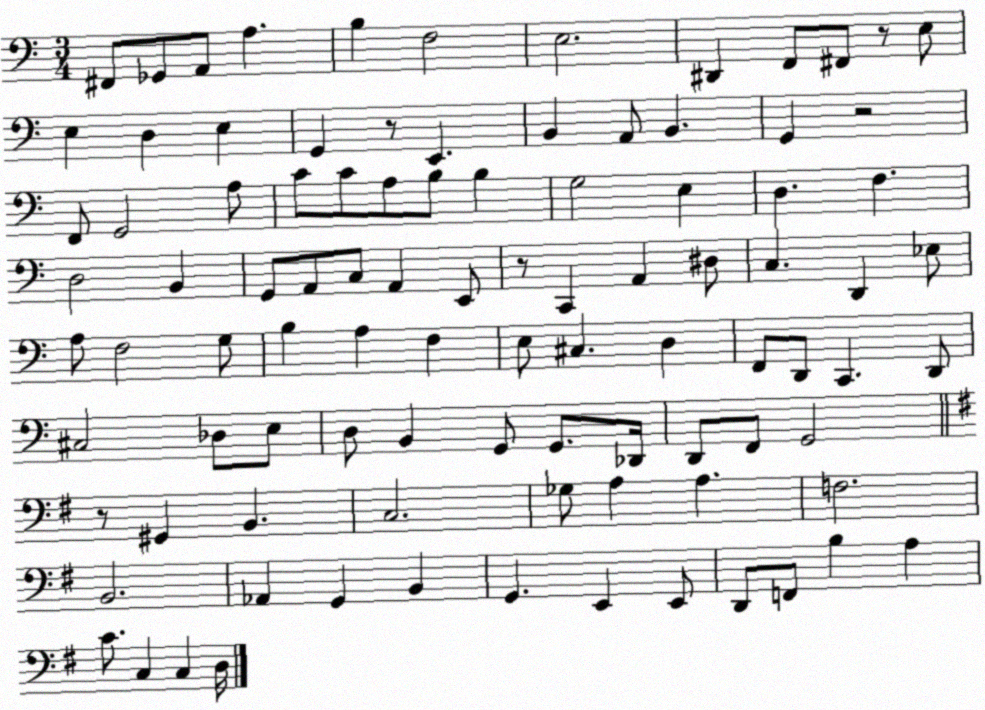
X:1
T:
M:3/4
L:1/8
K:C clef=bass
^F,, _G,, A,, A,3 | B,2 F,4 | E,6 | ^D,,2 F,, ^F,, z E, |
E,2 D,2 E,2 | G,,2 z E,,3 | B,,2 A,, B,,3 | G,,2 z4 |
F,, G,,4 A, | C C A, B, B,2 | G,4 E,2 | D,3 F,3 |
D,4 B,,2 | G,, A,, C, A,,2 E,, | z C,,2 A,,2 ^D, | C,3 D,,2 _E, |
A, F,4 G, | B,2 A,2 F,2 | E, ^C,3 D,2 | F,, D,, C,,3 D,, |
^C,4 _D, E, | D, B,,2 G,, G,,3/2 _D,,/2 | D,, F,, G,,4 ||
K:G clef=bass
z ^G,,2 B,,3 | C,6 | _G, A,2 A,3 | =F,6 |
B,,6 | _A,,2 G,,2 B,,2 | G,,3 E,,2 E,, | D,, =F,, B,2 A,2 |
C3/2 C,2 C,2 D,/2 |]